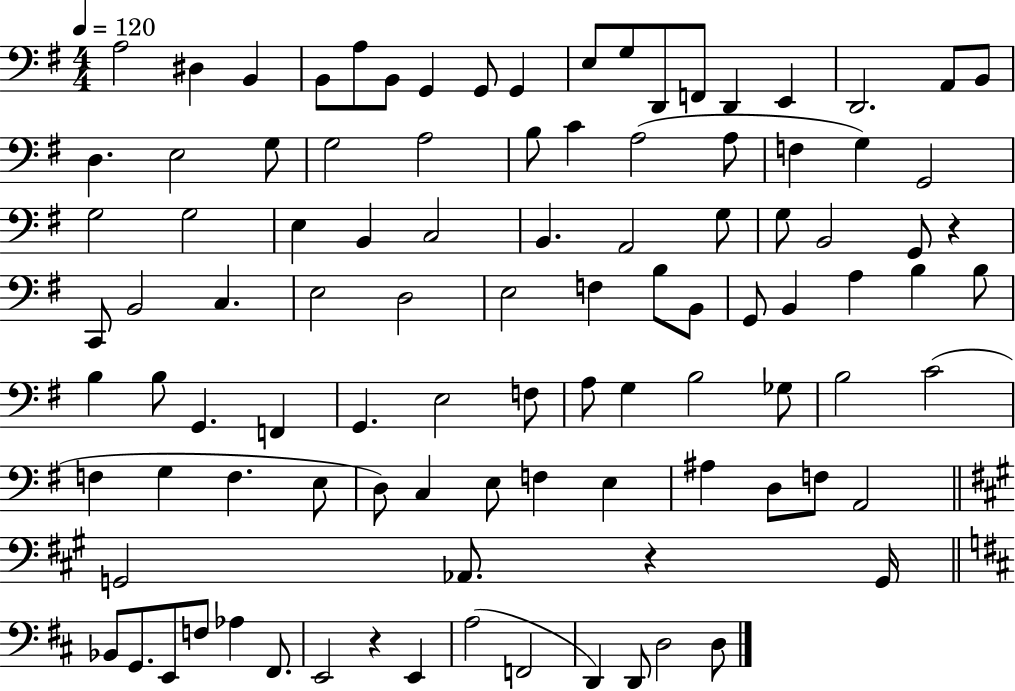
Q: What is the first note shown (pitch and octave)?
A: A3